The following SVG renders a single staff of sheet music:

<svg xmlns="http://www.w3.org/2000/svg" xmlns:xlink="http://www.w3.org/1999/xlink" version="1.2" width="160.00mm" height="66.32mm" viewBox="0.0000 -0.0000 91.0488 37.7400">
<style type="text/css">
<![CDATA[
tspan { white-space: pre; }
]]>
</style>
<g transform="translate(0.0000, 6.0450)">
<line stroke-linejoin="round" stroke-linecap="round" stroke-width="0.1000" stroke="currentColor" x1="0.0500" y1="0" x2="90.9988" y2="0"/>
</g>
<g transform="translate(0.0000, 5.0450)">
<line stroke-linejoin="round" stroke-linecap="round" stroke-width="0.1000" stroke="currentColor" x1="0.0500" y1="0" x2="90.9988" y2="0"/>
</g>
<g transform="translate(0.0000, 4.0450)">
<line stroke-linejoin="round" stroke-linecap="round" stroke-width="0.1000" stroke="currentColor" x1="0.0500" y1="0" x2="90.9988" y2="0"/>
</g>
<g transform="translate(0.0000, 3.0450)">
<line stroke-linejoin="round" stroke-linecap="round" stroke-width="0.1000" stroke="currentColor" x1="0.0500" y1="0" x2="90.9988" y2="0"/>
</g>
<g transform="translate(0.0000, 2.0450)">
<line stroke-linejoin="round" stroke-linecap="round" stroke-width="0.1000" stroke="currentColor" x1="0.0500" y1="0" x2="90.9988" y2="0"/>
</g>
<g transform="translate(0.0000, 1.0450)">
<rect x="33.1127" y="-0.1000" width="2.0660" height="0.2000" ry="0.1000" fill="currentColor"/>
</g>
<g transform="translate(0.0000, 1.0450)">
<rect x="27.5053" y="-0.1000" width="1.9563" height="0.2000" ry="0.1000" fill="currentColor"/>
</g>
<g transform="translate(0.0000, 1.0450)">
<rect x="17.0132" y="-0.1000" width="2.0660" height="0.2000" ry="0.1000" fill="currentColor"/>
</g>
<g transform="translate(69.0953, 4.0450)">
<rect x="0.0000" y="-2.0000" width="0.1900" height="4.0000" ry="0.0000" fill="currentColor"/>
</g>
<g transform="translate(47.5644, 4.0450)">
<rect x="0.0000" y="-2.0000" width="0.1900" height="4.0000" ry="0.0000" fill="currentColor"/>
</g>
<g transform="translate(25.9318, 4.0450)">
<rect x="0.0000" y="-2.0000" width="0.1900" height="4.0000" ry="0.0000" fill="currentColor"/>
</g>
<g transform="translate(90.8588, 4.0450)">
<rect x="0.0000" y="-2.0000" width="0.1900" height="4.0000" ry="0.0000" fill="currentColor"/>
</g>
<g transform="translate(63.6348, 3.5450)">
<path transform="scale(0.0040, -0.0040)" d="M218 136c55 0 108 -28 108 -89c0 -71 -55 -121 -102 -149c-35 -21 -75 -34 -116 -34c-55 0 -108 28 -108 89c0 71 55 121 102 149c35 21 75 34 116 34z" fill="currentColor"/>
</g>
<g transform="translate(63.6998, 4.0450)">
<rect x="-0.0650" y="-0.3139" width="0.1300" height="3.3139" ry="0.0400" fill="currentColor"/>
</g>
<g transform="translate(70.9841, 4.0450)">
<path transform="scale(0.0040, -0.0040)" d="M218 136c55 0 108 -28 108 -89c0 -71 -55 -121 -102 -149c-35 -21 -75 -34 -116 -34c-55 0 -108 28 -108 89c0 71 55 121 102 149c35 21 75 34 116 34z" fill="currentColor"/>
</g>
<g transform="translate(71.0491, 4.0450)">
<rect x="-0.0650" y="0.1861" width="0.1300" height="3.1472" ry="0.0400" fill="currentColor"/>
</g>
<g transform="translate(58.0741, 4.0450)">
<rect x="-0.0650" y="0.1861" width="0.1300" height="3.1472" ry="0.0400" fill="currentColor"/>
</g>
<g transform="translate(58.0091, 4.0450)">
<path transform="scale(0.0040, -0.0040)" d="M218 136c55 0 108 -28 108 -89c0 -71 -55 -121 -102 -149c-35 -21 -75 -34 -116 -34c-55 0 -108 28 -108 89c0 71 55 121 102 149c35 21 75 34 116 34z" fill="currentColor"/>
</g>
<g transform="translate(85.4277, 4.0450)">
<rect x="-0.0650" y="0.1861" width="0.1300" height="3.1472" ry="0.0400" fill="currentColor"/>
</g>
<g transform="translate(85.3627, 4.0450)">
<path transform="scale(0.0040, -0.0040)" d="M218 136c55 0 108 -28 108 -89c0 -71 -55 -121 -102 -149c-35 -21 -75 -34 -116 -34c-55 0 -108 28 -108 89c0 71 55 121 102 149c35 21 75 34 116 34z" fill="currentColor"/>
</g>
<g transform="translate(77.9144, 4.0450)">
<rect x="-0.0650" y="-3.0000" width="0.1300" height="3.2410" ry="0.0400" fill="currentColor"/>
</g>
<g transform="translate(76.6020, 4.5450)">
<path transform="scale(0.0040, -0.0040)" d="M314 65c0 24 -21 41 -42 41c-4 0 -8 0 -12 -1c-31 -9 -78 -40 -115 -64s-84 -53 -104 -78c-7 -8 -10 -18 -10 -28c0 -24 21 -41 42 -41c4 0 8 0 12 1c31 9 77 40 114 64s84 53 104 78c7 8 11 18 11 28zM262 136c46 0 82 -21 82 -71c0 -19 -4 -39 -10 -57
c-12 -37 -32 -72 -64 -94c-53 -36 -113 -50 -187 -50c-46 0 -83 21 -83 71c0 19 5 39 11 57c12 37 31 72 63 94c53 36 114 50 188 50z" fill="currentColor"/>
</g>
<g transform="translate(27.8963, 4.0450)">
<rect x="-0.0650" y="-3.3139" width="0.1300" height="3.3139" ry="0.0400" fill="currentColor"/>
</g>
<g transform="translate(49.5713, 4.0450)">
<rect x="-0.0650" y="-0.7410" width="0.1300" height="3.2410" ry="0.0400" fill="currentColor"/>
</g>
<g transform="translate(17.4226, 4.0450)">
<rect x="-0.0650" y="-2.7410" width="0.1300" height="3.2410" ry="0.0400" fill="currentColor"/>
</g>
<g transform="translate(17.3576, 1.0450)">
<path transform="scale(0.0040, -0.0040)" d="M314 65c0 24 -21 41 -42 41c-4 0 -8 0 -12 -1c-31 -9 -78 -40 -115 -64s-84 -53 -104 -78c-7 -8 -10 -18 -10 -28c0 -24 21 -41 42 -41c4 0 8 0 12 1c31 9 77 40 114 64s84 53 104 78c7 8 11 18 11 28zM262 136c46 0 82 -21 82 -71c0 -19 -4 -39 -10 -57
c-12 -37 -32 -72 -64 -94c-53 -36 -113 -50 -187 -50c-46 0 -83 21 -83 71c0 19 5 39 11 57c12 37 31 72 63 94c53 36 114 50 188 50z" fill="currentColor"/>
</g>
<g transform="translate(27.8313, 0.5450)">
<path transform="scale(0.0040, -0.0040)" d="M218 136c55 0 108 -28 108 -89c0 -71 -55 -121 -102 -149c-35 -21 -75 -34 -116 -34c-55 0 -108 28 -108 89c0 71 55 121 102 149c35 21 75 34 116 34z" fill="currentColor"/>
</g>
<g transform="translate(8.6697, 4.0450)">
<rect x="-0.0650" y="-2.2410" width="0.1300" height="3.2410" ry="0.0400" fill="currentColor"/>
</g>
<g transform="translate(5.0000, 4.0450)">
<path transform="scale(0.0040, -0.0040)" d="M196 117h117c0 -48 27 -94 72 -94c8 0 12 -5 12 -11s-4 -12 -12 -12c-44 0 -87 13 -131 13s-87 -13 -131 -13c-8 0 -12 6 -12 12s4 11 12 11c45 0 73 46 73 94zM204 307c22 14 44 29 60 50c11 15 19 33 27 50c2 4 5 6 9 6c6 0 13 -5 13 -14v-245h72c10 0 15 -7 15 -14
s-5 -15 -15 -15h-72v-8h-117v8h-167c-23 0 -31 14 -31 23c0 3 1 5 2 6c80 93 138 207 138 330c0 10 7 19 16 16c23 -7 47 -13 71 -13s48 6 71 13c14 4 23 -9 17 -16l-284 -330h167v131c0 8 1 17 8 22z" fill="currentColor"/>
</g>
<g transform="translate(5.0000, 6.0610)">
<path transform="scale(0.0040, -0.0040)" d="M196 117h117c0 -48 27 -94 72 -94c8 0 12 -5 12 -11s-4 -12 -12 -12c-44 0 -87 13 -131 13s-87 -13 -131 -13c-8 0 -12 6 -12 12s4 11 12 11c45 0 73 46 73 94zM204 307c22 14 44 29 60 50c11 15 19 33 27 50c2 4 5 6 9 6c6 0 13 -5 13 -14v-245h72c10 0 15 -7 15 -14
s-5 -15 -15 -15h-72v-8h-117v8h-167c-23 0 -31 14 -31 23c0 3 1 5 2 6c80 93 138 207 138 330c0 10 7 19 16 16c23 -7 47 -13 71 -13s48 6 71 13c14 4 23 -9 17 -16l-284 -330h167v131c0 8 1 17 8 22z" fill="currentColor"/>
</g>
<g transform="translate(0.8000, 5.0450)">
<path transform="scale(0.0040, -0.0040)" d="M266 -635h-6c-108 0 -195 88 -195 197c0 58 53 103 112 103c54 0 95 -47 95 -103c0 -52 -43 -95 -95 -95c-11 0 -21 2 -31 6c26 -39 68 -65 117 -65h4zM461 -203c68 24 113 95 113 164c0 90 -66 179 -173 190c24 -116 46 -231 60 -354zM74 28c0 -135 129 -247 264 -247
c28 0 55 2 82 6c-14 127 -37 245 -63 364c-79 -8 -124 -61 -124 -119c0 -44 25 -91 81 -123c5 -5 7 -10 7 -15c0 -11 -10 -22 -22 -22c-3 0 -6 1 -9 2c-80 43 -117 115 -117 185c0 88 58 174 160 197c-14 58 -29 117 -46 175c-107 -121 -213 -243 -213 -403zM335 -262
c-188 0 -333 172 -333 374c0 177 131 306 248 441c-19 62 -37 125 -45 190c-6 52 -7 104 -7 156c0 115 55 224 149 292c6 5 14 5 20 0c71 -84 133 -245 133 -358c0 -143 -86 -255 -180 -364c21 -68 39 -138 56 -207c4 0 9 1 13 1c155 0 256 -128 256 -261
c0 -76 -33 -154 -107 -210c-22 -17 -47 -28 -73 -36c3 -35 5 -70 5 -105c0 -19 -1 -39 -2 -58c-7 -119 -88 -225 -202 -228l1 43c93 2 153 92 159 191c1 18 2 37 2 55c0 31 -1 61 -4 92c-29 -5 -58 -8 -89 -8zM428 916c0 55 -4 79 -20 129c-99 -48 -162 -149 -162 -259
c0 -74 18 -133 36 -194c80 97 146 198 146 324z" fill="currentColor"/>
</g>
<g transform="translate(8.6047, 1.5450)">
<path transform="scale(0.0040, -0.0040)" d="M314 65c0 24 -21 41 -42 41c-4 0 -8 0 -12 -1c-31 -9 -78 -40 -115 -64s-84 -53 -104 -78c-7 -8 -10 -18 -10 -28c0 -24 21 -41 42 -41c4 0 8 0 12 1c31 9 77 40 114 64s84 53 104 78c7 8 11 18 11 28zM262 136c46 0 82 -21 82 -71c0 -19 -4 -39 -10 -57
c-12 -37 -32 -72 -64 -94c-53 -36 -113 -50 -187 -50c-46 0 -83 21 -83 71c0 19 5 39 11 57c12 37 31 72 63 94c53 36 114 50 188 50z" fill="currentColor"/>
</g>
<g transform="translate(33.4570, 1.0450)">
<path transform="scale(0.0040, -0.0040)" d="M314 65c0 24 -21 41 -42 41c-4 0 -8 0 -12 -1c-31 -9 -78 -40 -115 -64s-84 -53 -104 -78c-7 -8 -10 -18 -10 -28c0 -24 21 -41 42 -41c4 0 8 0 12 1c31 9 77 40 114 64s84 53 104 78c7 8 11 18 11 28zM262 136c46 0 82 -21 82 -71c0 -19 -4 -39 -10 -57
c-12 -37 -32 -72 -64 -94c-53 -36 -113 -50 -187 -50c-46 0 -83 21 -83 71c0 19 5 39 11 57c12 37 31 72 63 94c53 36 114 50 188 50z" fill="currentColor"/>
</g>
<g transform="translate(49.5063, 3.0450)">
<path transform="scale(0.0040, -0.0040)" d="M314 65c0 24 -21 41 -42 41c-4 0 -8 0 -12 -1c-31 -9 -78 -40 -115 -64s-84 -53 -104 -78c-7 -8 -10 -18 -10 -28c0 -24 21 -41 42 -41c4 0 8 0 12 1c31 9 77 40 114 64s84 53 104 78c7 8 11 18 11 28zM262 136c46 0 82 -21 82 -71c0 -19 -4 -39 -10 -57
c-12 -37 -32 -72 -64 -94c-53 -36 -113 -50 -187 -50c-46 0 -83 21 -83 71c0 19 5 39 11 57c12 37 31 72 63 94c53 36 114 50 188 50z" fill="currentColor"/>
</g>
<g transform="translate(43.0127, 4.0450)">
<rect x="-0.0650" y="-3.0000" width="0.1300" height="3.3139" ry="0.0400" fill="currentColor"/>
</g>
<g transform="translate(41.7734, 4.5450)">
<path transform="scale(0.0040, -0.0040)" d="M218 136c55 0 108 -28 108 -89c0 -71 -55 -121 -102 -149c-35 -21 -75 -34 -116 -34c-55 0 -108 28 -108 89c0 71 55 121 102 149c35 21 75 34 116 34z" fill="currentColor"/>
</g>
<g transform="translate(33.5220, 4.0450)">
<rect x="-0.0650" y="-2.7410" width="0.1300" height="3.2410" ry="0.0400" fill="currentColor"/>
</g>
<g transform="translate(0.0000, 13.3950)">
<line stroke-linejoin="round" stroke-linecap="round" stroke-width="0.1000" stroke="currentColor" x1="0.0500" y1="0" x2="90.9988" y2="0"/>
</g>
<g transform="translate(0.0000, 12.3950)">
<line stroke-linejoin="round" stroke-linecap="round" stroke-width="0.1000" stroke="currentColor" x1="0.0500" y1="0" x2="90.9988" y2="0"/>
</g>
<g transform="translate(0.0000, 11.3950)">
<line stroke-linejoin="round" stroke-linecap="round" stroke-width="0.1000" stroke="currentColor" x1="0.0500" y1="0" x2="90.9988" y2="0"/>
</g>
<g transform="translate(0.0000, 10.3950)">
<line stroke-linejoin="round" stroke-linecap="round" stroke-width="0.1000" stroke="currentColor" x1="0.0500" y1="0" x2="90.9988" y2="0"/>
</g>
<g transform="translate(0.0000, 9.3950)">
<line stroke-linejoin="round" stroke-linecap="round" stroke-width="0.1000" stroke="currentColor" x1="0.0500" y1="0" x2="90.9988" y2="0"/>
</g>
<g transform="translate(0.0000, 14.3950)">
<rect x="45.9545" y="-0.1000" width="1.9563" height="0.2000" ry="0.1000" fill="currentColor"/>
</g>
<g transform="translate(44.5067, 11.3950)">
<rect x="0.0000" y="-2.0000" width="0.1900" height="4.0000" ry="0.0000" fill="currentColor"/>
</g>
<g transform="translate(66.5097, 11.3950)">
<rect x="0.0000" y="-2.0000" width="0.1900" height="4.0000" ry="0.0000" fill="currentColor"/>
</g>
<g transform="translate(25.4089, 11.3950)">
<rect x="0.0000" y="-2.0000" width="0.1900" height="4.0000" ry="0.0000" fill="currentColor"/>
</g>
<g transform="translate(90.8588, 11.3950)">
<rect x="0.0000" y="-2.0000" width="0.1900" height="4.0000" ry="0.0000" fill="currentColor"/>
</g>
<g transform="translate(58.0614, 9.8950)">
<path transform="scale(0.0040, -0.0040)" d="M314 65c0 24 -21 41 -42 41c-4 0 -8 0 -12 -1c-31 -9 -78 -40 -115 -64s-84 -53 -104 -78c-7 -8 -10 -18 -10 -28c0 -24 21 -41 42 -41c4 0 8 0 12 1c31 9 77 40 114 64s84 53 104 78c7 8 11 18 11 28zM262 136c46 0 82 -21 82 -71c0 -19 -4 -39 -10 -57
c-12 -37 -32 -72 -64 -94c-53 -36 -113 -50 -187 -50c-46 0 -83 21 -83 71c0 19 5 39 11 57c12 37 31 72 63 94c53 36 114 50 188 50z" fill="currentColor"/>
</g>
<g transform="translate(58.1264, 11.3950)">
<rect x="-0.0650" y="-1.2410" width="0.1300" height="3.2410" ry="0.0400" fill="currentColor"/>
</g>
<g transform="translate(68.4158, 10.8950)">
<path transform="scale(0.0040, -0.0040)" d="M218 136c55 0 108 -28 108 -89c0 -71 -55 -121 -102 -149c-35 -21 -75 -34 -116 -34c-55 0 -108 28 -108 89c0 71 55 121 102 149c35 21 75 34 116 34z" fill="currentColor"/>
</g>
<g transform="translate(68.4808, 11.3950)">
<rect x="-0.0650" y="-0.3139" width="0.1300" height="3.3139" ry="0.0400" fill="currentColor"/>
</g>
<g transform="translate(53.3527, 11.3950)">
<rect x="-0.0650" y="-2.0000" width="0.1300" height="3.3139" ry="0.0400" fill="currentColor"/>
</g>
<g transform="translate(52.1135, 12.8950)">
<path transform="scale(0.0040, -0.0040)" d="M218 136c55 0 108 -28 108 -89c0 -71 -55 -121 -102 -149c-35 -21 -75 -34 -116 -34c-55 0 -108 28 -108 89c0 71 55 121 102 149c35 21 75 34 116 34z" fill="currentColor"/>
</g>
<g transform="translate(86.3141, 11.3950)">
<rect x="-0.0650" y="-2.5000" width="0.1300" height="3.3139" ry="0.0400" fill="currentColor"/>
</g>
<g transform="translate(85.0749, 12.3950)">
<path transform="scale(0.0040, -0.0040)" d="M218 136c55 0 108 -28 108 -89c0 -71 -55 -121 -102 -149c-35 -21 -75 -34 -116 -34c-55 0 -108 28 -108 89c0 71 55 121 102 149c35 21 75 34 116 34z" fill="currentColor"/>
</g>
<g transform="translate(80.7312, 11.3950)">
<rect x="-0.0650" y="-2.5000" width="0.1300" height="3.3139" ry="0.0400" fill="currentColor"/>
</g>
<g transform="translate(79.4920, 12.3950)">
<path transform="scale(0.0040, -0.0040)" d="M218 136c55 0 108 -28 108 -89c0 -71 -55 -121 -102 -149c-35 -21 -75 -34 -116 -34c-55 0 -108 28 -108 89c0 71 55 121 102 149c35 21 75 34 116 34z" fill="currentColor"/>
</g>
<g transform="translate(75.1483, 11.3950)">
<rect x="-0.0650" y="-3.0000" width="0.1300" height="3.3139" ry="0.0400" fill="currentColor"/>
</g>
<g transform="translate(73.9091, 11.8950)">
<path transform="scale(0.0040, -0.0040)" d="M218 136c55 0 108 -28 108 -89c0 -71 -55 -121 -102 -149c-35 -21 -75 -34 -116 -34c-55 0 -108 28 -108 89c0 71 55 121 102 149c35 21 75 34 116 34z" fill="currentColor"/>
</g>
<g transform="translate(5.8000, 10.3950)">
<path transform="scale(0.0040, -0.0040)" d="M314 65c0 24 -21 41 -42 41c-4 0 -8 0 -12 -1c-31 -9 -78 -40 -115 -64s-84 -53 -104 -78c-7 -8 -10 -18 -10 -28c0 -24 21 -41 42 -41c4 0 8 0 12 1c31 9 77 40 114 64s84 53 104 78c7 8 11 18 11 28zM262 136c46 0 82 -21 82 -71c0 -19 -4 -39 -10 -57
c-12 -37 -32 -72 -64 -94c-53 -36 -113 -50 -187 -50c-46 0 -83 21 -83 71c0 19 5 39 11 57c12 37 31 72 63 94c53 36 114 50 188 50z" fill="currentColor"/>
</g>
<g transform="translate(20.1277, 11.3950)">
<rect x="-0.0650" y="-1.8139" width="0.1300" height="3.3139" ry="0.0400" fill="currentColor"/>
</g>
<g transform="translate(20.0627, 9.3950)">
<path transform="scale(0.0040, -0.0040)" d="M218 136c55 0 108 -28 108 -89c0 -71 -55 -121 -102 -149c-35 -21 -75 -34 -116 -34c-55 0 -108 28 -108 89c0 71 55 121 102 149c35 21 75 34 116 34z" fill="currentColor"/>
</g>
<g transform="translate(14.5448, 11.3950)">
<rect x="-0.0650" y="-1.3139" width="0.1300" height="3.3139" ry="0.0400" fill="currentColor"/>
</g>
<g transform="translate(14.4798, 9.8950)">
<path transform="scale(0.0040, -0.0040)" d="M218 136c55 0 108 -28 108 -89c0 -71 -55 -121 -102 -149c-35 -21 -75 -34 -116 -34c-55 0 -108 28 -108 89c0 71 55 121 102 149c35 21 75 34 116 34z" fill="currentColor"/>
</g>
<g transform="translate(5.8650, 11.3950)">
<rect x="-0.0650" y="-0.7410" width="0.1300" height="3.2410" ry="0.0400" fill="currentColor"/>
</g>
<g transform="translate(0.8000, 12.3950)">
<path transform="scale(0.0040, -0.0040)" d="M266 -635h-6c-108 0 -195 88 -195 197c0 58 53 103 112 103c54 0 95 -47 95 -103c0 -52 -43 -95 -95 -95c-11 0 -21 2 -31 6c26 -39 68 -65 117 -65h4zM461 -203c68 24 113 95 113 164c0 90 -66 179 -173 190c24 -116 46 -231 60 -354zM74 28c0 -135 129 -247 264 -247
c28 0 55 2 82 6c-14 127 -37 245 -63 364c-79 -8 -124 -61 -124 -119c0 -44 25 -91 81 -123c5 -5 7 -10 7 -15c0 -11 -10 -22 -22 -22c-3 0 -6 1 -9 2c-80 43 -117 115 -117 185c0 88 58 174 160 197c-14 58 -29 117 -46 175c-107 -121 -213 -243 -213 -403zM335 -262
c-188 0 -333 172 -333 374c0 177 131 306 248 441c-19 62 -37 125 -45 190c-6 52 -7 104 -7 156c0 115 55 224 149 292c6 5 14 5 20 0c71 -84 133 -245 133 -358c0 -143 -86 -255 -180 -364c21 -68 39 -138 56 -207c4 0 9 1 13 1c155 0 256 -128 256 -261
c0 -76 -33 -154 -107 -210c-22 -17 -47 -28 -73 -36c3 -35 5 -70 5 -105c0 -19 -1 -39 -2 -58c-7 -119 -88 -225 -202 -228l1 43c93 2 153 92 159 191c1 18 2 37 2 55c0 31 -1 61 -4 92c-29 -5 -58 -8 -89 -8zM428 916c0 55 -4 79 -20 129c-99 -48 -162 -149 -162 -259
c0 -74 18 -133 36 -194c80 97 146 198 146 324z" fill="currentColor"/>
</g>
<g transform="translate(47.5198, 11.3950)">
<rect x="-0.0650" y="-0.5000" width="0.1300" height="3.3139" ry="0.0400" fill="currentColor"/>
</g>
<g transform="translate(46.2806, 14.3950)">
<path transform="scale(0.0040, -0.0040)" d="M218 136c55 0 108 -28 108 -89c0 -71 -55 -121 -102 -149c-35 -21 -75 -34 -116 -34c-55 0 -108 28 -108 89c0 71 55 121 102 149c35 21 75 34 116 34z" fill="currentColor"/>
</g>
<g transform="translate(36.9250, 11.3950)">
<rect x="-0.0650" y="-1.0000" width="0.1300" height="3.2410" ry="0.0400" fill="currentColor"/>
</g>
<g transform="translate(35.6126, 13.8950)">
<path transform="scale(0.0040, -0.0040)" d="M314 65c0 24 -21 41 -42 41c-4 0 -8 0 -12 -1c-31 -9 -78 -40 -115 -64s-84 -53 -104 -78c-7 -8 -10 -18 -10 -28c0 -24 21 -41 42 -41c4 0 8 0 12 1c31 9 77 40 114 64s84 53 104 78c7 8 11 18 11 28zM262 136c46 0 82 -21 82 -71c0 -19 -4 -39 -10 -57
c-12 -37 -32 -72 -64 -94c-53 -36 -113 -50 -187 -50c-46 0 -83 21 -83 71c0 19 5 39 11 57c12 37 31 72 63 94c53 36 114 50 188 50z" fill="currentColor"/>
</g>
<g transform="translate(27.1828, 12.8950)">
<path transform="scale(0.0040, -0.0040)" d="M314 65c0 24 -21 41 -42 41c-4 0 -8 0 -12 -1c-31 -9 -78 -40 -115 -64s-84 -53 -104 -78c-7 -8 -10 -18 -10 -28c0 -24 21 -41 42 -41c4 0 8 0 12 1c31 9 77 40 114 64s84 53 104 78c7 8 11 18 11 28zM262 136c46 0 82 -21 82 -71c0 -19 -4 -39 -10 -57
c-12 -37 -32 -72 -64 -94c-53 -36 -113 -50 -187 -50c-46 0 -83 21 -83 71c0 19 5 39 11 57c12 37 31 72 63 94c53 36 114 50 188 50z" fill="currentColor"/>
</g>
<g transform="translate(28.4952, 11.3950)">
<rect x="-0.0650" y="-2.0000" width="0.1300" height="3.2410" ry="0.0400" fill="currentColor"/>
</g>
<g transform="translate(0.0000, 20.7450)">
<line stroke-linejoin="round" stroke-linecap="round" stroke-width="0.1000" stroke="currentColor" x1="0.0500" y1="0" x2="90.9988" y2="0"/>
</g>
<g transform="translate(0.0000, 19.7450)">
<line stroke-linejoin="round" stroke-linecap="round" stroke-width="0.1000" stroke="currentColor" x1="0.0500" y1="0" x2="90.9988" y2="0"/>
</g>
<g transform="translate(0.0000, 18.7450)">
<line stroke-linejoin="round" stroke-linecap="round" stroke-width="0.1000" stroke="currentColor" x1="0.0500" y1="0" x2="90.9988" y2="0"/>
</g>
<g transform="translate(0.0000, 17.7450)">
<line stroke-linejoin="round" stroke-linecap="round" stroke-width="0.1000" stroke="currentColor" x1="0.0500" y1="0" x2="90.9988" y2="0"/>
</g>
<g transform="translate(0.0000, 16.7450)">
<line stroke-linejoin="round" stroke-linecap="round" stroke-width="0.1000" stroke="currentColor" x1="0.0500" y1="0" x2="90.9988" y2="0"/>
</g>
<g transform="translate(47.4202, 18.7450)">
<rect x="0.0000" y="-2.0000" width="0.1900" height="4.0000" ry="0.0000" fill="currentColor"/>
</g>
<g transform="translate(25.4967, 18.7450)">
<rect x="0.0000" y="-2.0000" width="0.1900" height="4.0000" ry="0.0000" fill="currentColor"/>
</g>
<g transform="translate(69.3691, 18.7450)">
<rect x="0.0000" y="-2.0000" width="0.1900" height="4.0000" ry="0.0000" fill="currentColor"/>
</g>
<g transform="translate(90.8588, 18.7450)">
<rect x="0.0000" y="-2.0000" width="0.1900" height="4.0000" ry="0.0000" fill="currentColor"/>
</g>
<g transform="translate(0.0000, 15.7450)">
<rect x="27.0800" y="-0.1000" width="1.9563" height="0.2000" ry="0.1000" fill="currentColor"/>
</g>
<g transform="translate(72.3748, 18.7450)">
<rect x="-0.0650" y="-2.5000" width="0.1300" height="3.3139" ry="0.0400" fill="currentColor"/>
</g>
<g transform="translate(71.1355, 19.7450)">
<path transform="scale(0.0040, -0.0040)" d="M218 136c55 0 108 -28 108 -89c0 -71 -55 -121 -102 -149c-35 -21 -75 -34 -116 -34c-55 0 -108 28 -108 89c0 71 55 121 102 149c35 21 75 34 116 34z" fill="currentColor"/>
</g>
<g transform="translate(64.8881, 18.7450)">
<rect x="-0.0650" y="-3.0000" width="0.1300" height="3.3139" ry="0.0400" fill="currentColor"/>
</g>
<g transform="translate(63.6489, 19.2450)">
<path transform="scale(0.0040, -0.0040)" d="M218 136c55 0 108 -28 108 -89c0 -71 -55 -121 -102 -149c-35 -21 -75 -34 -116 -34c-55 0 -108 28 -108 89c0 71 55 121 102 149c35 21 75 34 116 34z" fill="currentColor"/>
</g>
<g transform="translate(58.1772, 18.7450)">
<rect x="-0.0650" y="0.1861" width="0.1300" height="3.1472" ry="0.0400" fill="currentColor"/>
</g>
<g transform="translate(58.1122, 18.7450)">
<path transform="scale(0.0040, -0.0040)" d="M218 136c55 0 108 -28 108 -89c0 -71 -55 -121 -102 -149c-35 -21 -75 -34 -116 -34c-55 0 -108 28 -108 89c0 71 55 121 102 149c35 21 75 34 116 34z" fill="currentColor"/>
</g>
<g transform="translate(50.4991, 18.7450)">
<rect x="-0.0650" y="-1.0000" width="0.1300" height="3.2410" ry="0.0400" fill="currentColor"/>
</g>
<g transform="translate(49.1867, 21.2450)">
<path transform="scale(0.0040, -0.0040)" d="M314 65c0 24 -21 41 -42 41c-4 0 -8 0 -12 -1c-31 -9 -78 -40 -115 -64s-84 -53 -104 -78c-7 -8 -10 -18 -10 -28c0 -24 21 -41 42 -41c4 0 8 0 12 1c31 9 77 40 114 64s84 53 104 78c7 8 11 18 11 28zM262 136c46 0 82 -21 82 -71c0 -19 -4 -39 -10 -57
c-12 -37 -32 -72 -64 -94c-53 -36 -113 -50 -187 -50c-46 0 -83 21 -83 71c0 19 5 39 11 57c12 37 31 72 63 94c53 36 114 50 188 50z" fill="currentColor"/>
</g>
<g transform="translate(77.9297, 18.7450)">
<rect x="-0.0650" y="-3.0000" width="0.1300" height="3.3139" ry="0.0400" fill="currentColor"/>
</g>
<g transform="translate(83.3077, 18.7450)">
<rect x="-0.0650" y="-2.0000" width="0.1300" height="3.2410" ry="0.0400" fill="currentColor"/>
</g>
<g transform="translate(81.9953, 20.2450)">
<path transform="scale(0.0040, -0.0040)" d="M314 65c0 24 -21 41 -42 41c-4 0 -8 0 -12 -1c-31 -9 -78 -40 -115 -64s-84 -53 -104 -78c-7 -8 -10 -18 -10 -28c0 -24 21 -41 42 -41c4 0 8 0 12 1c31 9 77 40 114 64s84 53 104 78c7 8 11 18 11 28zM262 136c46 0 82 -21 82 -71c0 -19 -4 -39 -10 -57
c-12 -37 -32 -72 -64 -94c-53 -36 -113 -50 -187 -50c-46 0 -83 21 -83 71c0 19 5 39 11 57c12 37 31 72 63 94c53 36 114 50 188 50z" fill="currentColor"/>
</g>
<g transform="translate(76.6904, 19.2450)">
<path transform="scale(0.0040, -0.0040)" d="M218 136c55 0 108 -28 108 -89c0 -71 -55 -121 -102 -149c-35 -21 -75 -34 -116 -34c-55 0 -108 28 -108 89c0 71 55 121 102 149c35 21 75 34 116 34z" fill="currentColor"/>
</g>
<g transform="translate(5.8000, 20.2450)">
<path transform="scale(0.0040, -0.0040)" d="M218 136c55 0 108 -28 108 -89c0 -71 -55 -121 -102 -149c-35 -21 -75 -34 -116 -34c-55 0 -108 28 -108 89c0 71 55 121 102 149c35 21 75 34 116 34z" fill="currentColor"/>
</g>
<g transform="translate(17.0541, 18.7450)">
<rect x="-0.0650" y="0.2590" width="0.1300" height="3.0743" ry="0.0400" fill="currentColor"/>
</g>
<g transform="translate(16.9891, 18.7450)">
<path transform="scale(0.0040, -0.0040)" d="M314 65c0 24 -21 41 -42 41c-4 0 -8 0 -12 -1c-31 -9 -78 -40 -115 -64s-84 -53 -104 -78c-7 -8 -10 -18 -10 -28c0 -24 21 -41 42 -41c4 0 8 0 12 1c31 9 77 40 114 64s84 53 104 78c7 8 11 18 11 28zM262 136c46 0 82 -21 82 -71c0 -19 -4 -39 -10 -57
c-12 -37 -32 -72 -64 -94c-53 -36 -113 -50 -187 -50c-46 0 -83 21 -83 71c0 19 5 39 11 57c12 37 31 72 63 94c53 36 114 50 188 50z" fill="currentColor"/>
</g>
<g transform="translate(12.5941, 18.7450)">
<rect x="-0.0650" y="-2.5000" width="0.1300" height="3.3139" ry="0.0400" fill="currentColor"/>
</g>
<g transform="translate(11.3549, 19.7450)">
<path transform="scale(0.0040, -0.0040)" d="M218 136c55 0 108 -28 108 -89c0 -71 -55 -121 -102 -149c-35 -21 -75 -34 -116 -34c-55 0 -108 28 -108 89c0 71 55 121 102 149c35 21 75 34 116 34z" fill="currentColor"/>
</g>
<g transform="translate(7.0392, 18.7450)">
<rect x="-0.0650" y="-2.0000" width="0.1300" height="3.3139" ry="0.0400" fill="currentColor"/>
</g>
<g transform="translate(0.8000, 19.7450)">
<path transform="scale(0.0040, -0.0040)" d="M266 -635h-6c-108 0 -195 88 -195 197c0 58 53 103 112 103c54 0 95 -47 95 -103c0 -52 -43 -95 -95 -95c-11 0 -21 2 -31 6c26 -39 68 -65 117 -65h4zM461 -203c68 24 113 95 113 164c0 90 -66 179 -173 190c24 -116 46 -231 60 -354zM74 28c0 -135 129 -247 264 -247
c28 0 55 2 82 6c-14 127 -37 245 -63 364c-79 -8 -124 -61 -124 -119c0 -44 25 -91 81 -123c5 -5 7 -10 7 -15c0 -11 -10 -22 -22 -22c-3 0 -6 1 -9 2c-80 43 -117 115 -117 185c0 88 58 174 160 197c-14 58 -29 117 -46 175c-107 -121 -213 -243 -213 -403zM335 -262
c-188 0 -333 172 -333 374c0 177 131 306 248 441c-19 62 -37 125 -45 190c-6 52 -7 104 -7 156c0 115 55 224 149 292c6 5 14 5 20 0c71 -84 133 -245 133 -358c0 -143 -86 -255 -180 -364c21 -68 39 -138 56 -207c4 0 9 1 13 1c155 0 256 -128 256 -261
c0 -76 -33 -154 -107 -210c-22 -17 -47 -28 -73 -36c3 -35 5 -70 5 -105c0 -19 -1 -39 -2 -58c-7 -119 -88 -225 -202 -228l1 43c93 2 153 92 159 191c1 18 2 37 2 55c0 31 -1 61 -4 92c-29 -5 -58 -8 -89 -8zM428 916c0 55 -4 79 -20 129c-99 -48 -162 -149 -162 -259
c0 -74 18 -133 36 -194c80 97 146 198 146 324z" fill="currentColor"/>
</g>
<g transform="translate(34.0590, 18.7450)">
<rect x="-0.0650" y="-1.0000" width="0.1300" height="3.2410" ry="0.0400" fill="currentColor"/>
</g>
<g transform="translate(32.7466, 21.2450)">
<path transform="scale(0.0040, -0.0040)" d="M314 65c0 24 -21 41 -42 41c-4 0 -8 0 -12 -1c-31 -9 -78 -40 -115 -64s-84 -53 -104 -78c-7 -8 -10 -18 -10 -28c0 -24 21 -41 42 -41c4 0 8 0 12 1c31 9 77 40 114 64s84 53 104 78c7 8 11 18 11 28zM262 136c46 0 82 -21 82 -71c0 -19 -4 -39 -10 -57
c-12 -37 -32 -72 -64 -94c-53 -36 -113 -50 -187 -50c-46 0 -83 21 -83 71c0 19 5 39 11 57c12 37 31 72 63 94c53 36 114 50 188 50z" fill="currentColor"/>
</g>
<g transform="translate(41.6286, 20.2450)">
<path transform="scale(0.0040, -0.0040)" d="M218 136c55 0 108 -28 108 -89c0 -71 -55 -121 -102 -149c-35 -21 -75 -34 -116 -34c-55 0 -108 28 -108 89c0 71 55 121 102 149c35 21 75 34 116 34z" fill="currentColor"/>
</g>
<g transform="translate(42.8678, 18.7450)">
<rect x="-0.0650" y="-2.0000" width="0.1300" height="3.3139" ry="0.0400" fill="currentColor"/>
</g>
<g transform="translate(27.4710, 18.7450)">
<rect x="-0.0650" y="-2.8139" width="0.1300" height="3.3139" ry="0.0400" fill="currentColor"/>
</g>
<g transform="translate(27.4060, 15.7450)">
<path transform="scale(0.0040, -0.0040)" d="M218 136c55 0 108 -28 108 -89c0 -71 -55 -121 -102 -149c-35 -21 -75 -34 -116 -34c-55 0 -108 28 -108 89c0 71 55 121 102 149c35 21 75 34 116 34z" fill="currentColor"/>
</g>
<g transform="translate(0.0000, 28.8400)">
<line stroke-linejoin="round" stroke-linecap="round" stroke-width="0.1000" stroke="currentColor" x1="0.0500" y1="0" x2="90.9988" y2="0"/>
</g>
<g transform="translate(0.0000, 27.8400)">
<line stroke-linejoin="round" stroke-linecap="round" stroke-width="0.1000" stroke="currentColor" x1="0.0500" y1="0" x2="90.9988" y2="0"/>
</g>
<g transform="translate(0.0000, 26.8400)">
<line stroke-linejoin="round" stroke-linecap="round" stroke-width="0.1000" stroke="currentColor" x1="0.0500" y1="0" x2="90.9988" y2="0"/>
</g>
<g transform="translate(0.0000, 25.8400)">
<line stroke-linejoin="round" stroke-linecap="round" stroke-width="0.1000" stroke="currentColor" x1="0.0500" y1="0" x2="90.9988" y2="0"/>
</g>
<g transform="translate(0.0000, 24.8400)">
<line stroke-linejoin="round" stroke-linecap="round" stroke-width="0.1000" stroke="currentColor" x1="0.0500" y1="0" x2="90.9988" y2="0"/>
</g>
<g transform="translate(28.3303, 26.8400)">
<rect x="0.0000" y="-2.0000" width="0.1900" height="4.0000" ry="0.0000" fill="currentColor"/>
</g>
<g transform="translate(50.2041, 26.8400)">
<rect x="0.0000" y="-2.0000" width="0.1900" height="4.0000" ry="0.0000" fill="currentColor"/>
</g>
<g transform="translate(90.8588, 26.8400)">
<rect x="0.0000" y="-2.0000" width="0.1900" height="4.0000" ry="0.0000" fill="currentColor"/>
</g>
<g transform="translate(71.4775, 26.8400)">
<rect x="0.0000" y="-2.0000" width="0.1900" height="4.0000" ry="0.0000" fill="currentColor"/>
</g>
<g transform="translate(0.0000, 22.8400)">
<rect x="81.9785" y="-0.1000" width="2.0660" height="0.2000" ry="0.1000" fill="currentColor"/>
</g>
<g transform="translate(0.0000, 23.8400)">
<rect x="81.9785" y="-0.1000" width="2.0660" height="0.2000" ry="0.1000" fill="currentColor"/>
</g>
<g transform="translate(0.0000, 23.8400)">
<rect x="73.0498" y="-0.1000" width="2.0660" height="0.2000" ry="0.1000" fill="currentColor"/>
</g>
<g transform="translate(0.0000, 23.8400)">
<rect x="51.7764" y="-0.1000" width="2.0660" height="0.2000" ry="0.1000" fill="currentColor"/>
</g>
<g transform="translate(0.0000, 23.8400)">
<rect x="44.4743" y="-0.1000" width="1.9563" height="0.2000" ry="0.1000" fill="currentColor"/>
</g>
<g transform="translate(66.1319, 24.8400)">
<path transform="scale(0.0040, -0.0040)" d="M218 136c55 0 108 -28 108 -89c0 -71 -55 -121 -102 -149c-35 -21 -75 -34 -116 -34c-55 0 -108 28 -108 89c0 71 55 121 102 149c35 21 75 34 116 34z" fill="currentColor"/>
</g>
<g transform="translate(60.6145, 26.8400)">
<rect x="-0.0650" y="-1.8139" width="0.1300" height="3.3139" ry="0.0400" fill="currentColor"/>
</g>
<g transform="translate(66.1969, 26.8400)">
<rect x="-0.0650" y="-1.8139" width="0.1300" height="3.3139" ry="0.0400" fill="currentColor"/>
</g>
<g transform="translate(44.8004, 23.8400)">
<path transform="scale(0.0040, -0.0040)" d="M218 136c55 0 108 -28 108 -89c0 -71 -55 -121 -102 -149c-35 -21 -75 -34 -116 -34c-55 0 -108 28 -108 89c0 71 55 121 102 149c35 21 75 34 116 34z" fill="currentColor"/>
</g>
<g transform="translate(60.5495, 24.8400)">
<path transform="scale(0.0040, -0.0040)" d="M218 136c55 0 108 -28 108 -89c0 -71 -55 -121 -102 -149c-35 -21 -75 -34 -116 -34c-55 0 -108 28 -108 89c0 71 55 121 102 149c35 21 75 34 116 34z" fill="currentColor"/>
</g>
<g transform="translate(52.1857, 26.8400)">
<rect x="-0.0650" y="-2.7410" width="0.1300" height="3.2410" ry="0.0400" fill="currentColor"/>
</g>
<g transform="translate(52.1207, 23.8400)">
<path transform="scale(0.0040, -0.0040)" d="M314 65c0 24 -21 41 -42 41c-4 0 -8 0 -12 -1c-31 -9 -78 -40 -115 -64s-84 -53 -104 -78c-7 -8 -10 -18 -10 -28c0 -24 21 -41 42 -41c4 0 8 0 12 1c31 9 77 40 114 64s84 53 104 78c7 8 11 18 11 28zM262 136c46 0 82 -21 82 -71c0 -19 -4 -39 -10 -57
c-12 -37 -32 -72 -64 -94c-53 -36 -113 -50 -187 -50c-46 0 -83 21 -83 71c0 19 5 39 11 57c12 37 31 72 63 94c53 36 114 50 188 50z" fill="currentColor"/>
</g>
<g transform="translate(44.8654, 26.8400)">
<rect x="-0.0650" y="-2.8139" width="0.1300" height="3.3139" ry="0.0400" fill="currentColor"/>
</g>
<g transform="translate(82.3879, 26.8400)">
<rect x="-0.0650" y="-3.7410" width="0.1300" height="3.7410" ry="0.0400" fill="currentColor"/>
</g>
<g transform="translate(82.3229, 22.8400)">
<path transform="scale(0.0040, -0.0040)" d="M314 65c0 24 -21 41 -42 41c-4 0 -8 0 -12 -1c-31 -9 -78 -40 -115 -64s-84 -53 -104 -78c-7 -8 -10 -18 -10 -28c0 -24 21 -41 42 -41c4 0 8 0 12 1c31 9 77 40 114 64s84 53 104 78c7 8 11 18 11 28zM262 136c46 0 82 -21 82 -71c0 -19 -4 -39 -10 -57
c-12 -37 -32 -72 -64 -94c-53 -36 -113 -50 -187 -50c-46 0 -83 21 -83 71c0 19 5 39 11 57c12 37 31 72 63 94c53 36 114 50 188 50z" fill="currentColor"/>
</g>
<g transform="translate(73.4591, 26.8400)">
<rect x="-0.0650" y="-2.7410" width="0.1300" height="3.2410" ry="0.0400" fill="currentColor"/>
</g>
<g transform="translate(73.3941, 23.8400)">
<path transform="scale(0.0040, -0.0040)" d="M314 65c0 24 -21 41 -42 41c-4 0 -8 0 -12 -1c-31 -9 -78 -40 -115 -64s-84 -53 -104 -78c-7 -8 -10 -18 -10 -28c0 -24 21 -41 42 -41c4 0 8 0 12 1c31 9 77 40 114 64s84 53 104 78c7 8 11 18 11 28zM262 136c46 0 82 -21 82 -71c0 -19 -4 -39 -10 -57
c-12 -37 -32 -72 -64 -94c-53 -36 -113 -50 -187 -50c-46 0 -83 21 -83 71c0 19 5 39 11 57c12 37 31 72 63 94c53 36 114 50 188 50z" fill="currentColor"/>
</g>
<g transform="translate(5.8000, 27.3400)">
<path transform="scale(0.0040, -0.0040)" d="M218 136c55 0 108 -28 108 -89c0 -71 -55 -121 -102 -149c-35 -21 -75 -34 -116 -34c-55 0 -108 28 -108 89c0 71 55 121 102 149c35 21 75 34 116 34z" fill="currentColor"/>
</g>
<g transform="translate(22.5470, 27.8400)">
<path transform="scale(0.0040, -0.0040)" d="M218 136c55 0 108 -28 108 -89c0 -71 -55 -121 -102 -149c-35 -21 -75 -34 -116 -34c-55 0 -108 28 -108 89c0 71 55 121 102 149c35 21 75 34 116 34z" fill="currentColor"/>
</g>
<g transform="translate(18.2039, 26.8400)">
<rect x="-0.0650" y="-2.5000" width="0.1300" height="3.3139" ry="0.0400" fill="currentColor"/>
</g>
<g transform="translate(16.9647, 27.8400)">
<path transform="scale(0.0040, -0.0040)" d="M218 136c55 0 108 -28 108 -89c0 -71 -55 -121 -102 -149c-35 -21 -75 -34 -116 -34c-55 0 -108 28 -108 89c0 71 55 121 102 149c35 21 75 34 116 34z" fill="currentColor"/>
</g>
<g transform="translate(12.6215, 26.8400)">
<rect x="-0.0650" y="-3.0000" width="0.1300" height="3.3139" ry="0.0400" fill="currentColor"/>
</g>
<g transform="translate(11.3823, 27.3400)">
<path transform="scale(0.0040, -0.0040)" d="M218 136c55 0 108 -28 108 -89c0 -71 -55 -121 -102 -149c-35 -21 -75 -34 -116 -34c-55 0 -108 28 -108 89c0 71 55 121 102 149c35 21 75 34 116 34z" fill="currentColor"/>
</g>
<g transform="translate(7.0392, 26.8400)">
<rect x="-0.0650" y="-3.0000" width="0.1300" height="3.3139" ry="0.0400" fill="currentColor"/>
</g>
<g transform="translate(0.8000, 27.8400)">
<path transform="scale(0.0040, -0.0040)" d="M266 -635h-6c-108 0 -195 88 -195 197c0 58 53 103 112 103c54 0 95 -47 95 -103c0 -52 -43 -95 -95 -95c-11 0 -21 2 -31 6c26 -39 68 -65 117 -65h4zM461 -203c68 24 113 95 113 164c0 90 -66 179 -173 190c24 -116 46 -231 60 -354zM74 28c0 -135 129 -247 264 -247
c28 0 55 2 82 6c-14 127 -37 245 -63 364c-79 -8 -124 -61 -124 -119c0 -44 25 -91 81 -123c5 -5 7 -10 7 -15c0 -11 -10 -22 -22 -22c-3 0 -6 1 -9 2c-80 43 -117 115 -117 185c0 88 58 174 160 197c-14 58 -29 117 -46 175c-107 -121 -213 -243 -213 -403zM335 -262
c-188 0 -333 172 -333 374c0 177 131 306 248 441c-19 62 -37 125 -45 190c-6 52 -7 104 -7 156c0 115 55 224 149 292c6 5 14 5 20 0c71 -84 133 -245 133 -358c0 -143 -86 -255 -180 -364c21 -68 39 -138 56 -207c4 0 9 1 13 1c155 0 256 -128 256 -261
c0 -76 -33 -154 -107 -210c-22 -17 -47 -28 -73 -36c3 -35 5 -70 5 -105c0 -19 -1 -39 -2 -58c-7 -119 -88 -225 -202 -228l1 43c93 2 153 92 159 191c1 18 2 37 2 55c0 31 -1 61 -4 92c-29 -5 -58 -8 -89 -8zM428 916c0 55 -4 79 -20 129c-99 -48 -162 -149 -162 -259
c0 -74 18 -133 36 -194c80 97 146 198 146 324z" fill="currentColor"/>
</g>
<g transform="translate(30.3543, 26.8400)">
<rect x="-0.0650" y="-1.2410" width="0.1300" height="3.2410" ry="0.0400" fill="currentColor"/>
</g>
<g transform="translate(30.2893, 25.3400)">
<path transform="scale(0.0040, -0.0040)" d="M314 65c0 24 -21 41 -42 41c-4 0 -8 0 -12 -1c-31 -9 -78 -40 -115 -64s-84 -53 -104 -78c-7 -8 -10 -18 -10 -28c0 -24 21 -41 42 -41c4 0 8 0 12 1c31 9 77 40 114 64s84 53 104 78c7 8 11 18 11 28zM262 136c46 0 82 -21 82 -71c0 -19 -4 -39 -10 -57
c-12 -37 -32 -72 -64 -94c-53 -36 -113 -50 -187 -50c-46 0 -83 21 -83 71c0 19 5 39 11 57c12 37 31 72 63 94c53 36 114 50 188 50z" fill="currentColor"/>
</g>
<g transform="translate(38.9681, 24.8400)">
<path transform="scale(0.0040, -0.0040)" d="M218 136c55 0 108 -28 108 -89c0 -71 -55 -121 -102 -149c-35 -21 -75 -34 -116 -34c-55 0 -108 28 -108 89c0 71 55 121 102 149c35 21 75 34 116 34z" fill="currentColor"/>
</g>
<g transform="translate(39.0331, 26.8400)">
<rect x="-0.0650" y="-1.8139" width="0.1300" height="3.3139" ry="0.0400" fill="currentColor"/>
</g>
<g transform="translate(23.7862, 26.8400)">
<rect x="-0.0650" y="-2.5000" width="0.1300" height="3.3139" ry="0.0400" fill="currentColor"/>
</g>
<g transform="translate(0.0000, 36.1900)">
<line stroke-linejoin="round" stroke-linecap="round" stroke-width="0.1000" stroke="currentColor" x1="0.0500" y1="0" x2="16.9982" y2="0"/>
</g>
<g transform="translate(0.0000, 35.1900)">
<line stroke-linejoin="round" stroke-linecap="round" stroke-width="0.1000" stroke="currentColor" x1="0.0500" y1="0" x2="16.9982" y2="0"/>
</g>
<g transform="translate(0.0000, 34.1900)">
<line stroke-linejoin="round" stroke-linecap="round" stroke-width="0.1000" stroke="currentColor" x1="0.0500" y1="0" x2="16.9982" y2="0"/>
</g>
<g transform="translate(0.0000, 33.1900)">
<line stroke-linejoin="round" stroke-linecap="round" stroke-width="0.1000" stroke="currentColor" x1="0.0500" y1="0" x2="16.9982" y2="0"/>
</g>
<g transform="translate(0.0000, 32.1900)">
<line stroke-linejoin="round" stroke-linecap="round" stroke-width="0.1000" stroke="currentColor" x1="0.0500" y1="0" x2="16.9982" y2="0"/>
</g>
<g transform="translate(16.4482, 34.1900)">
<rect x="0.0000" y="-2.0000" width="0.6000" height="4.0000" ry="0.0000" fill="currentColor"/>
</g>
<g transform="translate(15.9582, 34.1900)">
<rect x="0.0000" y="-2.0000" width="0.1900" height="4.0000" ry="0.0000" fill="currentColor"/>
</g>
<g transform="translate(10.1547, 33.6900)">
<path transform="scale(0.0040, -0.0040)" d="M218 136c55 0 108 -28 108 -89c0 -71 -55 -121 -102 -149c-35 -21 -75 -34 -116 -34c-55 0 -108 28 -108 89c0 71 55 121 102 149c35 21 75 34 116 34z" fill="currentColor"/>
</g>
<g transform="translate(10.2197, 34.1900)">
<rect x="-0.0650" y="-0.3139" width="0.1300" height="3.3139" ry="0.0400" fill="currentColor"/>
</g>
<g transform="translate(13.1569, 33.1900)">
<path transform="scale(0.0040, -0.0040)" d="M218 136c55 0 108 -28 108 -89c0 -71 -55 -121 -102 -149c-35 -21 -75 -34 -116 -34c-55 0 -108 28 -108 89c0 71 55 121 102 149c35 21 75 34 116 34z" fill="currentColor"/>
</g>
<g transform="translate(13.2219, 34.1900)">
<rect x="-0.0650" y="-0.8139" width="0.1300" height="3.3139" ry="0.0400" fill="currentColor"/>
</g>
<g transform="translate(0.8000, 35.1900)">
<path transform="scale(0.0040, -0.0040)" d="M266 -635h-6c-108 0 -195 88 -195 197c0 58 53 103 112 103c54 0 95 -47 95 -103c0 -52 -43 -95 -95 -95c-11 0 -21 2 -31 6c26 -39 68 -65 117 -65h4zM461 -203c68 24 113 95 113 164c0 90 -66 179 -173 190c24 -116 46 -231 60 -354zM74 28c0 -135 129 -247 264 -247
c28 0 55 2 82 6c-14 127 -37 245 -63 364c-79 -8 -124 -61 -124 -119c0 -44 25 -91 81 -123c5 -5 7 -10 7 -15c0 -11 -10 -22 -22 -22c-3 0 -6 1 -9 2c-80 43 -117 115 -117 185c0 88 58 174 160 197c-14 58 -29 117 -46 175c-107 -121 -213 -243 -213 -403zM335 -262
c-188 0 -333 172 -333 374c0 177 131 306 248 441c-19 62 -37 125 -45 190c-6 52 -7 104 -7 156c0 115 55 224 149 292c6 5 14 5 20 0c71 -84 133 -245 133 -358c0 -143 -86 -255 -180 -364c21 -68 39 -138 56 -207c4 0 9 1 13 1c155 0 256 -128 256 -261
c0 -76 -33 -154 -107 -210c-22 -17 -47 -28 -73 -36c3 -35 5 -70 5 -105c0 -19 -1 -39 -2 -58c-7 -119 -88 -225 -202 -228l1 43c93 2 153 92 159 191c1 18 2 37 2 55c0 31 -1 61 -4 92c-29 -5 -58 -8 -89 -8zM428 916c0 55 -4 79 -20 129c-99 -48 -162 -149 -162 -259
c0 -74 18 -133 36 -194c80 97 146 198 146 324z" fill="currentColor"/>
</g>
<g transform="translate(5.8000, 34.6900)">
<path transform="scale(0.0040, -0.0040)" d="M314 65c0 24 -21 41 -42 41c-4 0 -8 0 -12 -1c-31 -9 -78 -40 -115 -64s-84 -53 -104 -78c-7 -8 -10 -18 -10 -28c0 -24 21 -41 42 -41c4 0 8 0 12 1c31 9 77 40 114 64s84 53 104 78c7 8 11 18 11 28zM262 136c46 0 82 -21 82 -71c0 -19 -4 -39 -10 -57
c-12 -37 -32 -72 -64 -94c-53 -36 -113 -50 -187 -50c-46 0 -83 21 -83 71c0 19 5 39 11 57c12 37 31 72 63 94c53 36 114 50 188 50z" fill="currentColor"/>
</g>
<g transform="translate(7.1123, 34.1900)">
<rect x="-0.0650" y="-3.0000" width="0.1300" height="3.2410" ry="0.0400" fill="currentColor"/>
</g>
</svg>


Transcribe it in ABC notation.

X:1
T:
M:4/4
L:1/8
K:C
g4 a4 | b2 a4 A2 | d4 B2 c2 | B2 A4 B2 |
d4 e2 f2 | F4 D4 | C2 F2 e4 | c2 A2 G2 G2 |
F2 G2 B4 | a2 D4 F2 | D4 B2 A2 | G2 A2 F4 |
A2 A2 G2 G2 | e4 f2 a2 | a4 f2 f2 | a4 c'4 |
A4 c2 d2 |]